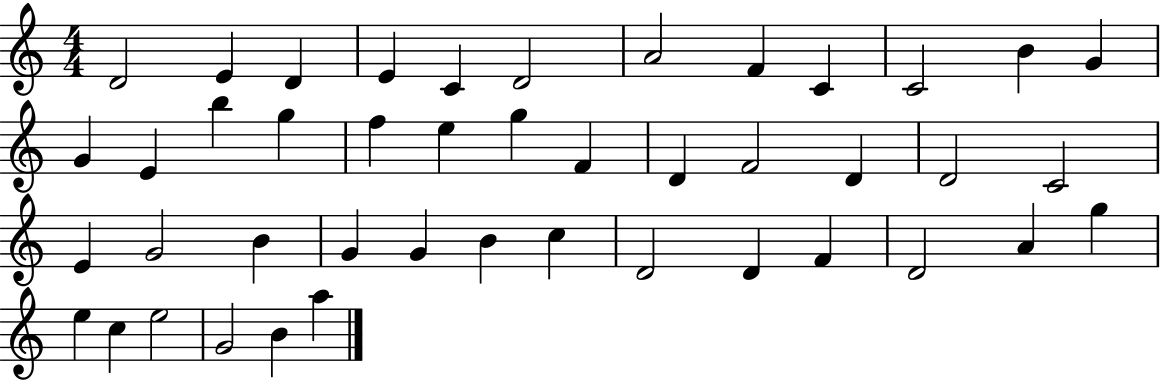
X:1
T:
M:4/4
L:1/8
K:C
D4 E2 D2 | E2 C2 D4 | A4 F2 C2 | C4 B2 G2 |
G2 E2 b2 g2 | f2 e2 g2 F2 | D2 F4 D2 | D4 C4 |
E2 G4 B2 | G2 G2 B2 c2 | D4 D2 F2 | D4 A2 g2 |
e2 c2 e4 | G4 B2 a2 |]